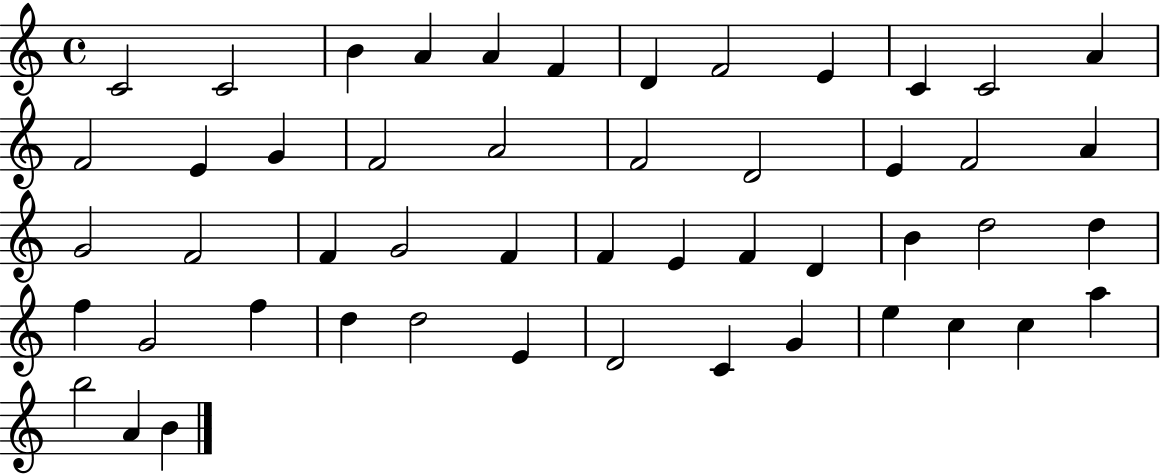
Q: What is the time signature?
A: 4/4